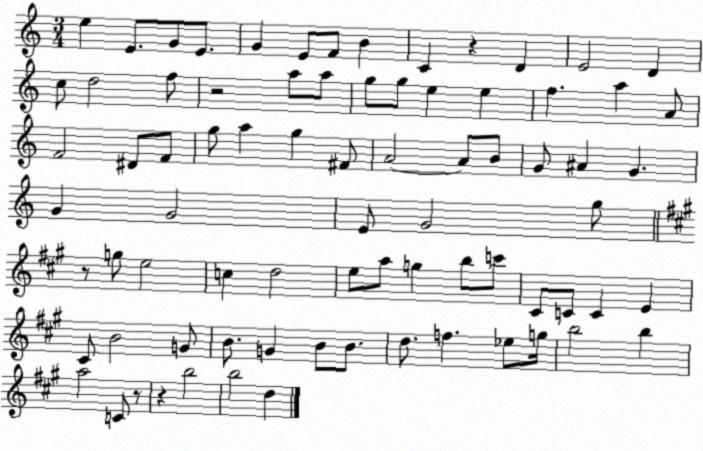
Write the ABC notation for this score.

X:1
T:
M:3/4
L:1/8
K:C
e2 E3/2 G E3/2 | G2 E F B2 | C2 z2 D2 | E4 D2 |
c d4 f | z4 a a | g g e2 e2 | f3 a2 A |
F4 ^D F | g a2 g2 ^F | A4- A B | G ^A2 G3 |
G2 G4 | E G4 g ||
K:A
z =g e4 | =c2 d4 | e a =g2 b =c' | C =C =C2 E2 |
C B4 =G | B3/2 =G2 B B3/2 | d3/2 =f3 _e =g/2 | b4 b2 |
a4 =C z | z2 b4 | b4 d2 |]